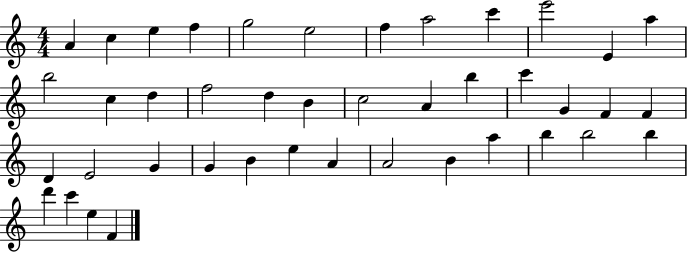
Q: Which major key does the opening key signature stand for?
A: C major